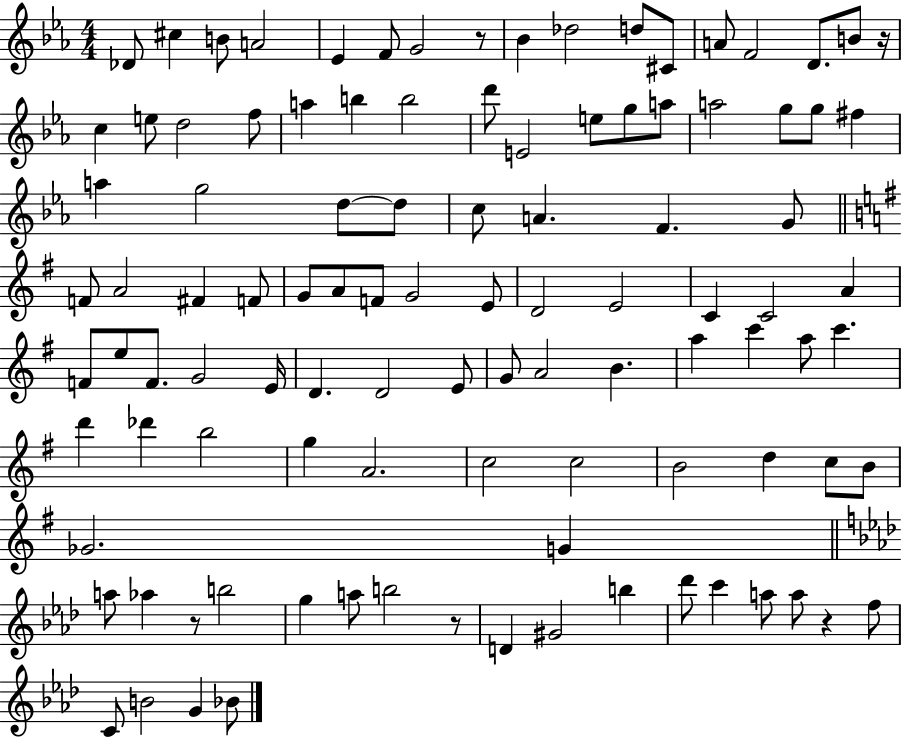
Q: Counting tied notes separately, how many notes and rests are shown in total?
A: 104